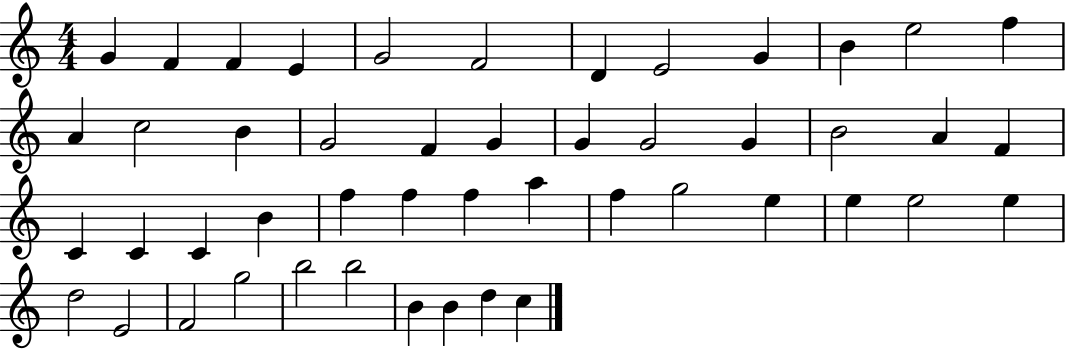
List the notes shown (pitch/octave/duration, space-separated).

G4/q F4/q F4/q E4/q G4/h F4/h D4/q E4/h G4/q B4/q E5/h F5/q A4/q C5/h B4/q G4/h F4/q G4/q G4/q G4/h G4/q B4/h A4/q F4/q C4/q C4/q C4/q B4/q F5/q F5/q F5/q A5/q F5/q G5/h E5/q E5/q E5/h E5/q D5/h E4/h F4/h G5/h B5/h B5/h B4/q B4/q D5/q C5/q